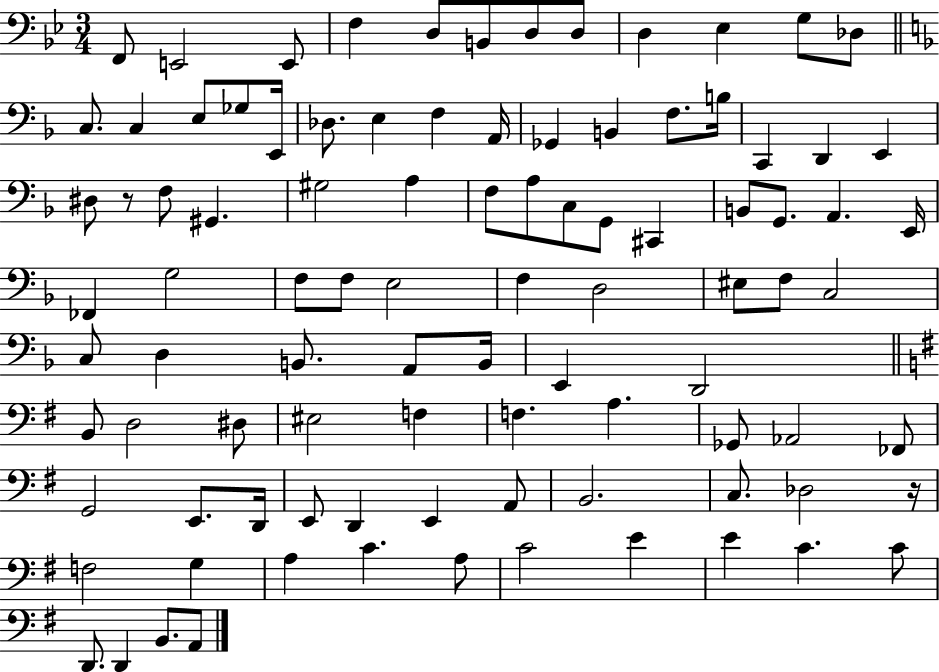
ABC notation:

X:1
T:
M:3/4
L:1/8
K:Bb clef=bass
F,, =E,,4 =E,, | F,2 D, =B,, D, D, | D,2 E,2 G, _D, ||
K:F clef=bass
C,3/2 C,2 E, _G, E,,/2 | _D,3/2 E,2 F,2 A,,/2 | _G,,2 =B,,2 F,3/2 =B,/2 | C,,2 D,,2 E,,2 |
^D, z F, ^G,,3 | ^G,4 A,2 | F, A, C, G,, ^C,,2 | =B,, G,,3/2 A,,3 E,,/2 |
_F,,2 G,4 | F, F, E,4 | F,2 D,4 | ^E, F, C,4 |
C, D,2 =B,,3/2 A,, =B,,/2 | E,,2 D,,4 ||
K:G clef=bass
B,, D,4 ^D, | ^E,4 =F,2 | =F,3 A,3 | _G,, _A,,4 _F,, |
G,,4 E,,3/2 D,,/2 | E,, D,,2 E,,2 A,, | B,,6 | C,3/2 _D,4 z/2 |
=F,4 G,2 | A,2 C3 A, | C4 E2 | E2 C3 C |
D,,3/2 D,,2 B,,3/2 A,, |]